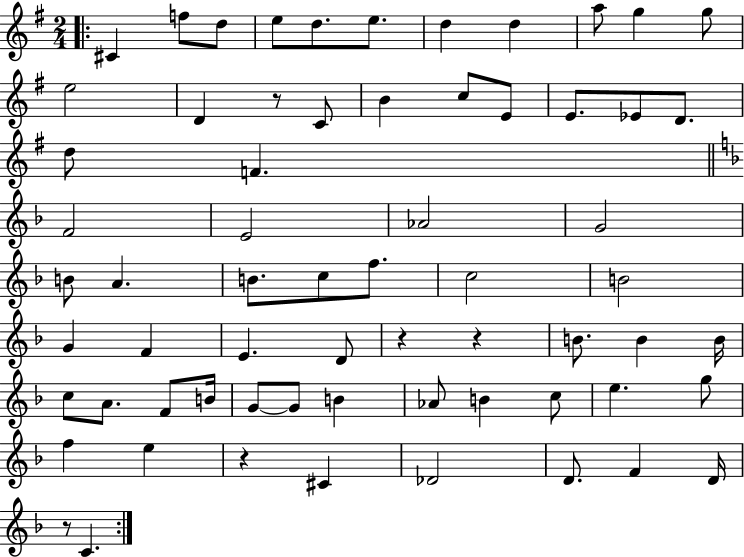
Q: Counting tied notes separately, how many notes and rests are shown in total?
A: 65